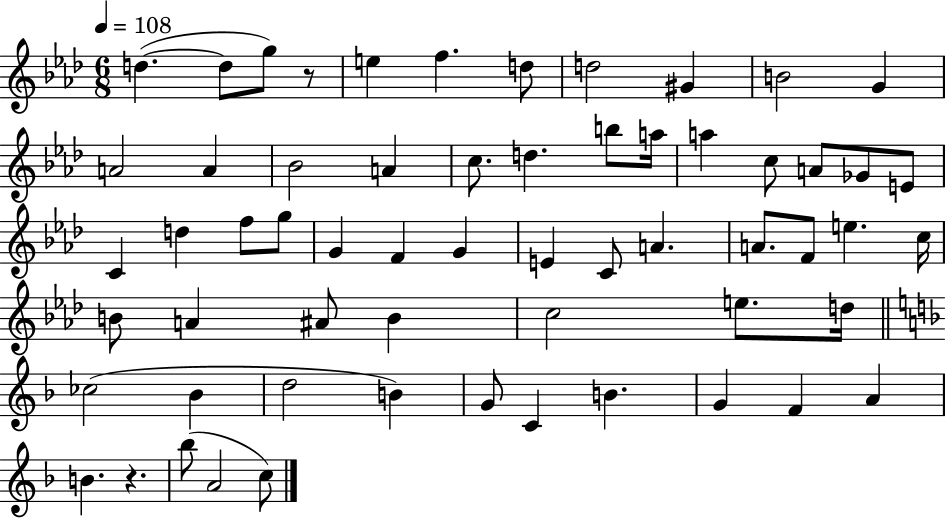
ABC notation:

X:1
T:
M:6/8
L:1/8
Q:1/4=108
K:Ab
(=d3- =d g) z | =e2 f3 =d | =d4 ^G2 | =B4 G2 |
=A4 =A2 | B4 =A2 | c3/2 =d3 =b =a/2 | =a2 c =A _G =E |
C2 =d2 f g | G2 F2 G2 | =E2 C =A3 | =A3/2 F =e3 c/2 |
=B =A2 ^A =B2 | c4 =e3/2 =d/2 ||
K:F
(_c4 B2 | d4 =B2) | G C2 =B3 | G2 F2 A2 |
=B3 z3 | (b A4 c) |]